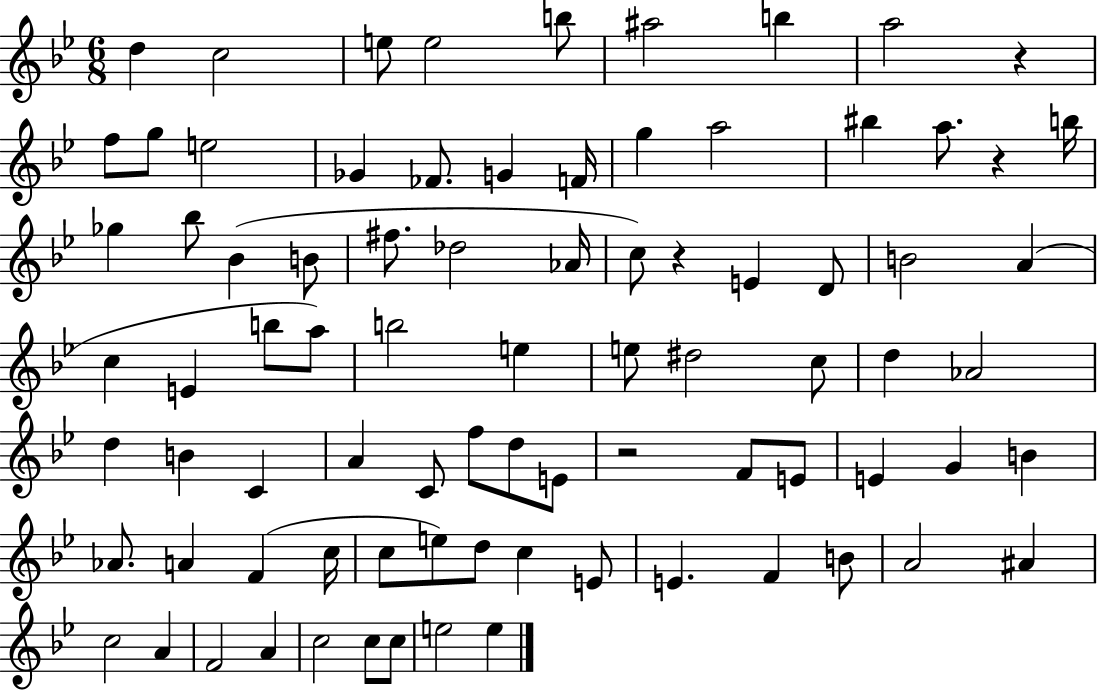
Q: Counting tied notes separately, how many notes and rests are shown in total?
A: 83